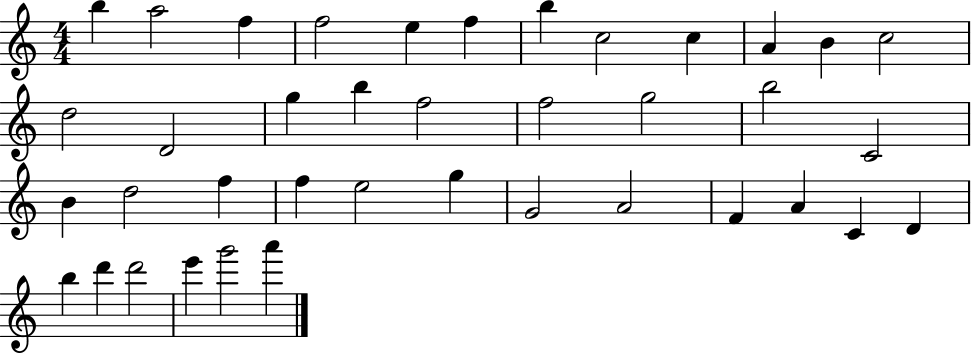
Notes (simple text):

B5/q A5/h F5/q F5/h E5/q F5/q B5/q C5/h C5/q A4/q B4/q C5/h D5/h D4/h G5/q B5/q F5/h F5/h G5/h B5/h C4/h B4/q D5/h F5/q F5/q E5/h G5/q G4/h A4/h F4/q A4/q C4/q D4/q B5/q D6/q D6/h E6/q G6/h A6/q